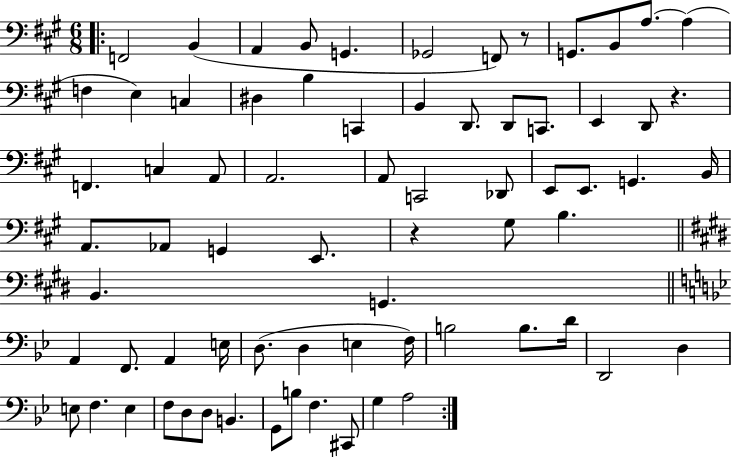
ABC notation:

X:1
T:
M:6/8
L:1/8
K:A clef=bass
|: =F,,4 (B,,2 | A,,2 B,, =G,,3 | _G,,4 =F,,) z | =G,,3/2 B,, A,3/2- (A,2 |
=F,2 E,2) =C,2 | ^D,2 B,2 =C,,2 | B,,2 D,,3/2 D,, =C,,3/2 | E,,2 D,, z3 |
=F,,3 =C,2 A,, | A,,6 | A,, =C,,4 _D,, | E,, E,,3/2 =G,,3 B,,/2 |
A,,3/2 _A,, =G,,2 E,,3/2 | z2 G, B,3 ||
K:E clef=bass
B,,3 =G,,3 ||
K:Gm clef=bass
A,,2 F,,3/2 A,,2 =E,/2 | (D,3/2 D,2 =E,2 F,/2) | =B,4 =B,3/2 D/2 | D,,4 D,2 |
=E, F,3 =E,2 | F, D, D, =B,,3 | G,, =B, F,3 ^C,, | G,2 A,4 :|